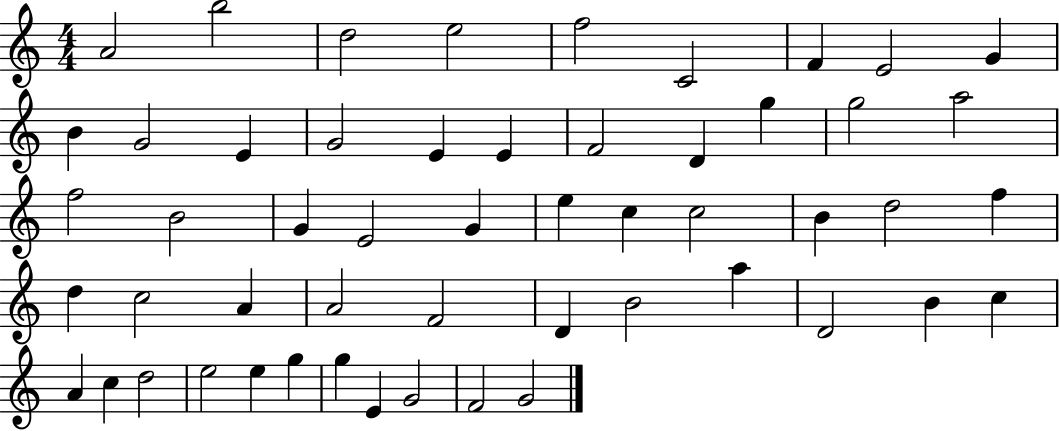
A4/h B5/h D5/h E5/h F5/h C4/h F4/q E4/h G4/q B4/q G4/h E4/q G4/h E4/q E4/q F4/h D4/q G5/q G5/h A5/h F5/h B4/h G4/q E4/h G4/q E5/q C5/q C5/h B4/q D5/h F5/q D5/q C5/h A4/q A4/h F4/h D4/q B4/h A5/q D4/h B4/q C5/q A4/q C5/q D5/h E5/h E5/q G5/q G5/q E4/q G4/h F4/h G4/h